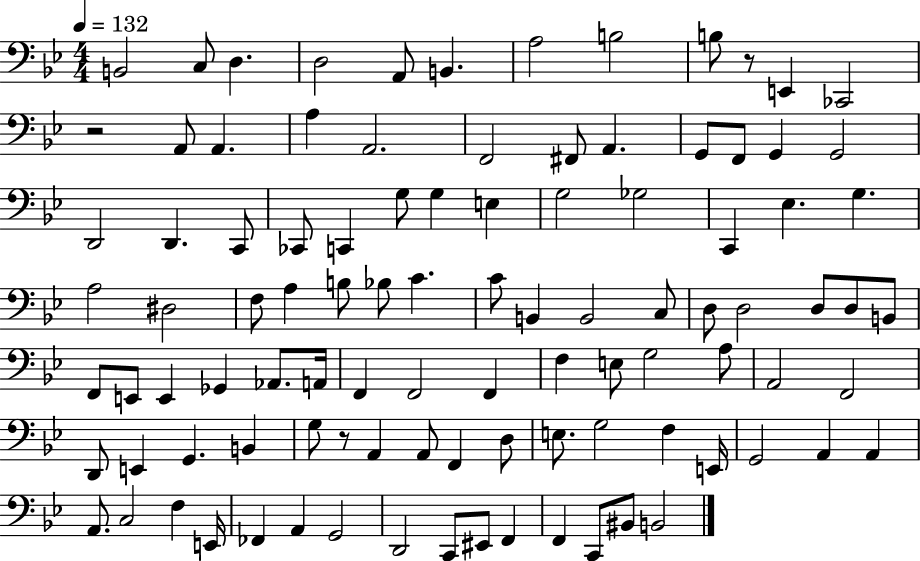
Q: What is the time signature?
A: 4/4